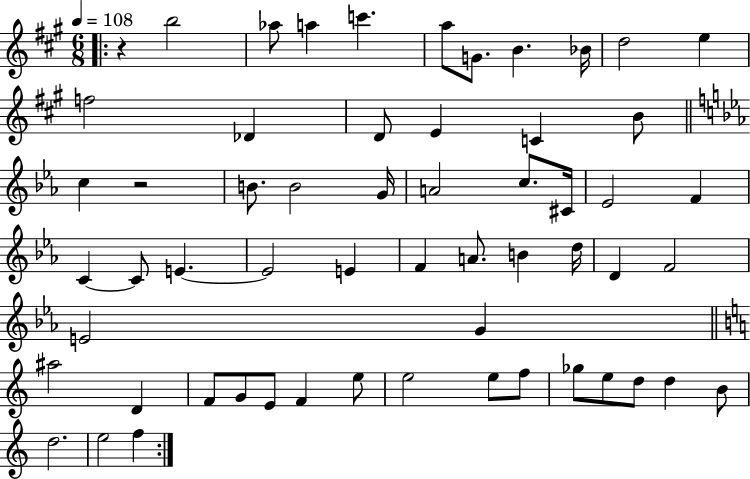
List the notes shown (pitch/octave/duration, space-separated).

R/q B5/h Ab5/e A5/q C6/q. A5/e G4/e. B4/q. Bb4/s D5/h E5/q F5/h Db4/q D4/e E4/q C4/q B4/e C5/q R/h B4/e. B4/h G4/s A4/h C5/e. C#4/s Eb4/h F4/q C4/q C4/e E4/q. E4/h E4/q F4/q A4/e. B4/q D5/s D4/q F4/h E4/h G4/q A#5/h D4/q F4/e G4/e E4/e F4/q E5/e E5/h E5/e F5/e Gb5/e E5/e D5/e D5/q B4/e D5/h. E5/h F5/q